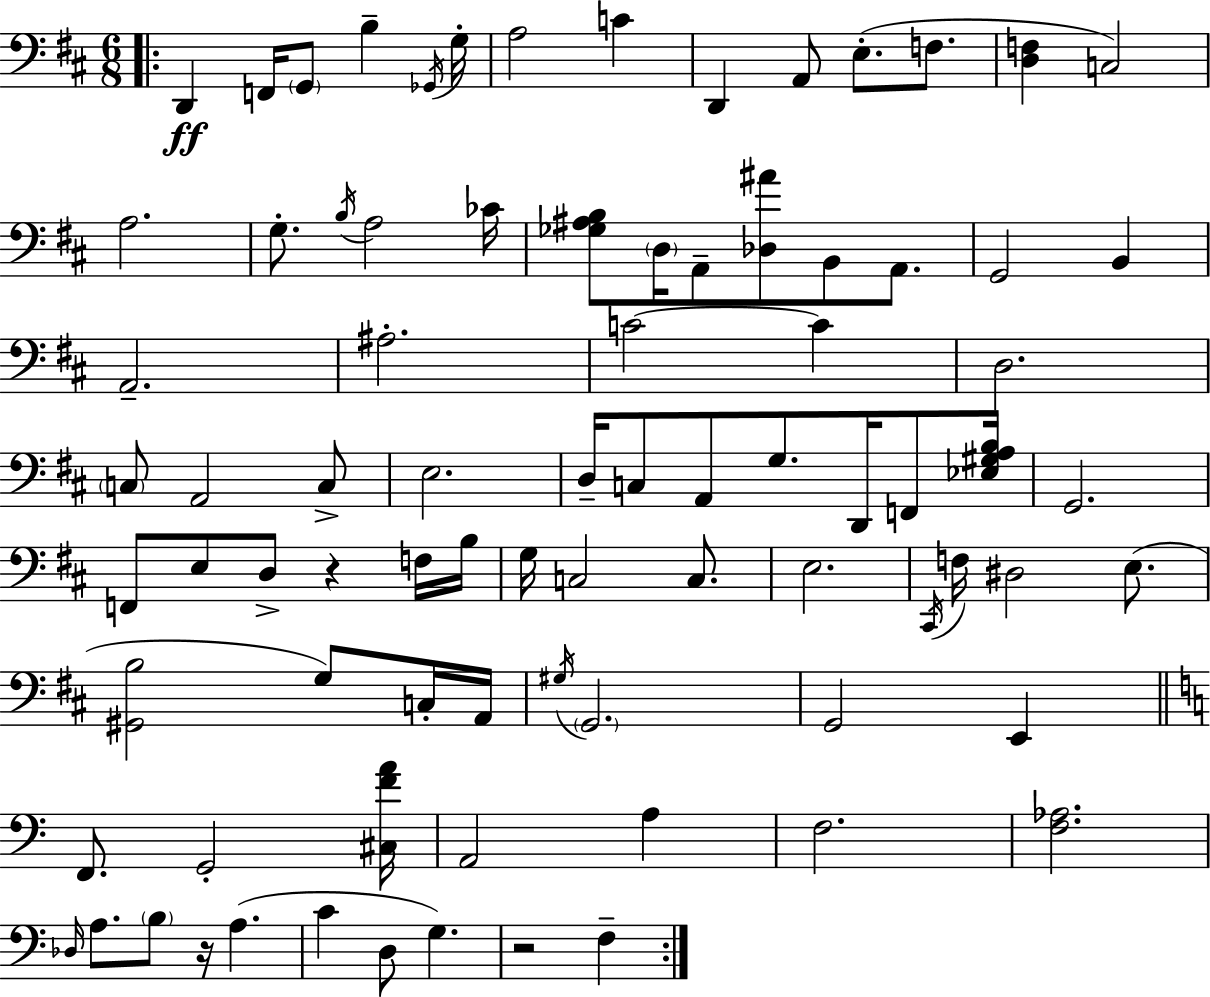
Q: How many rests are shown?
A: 3